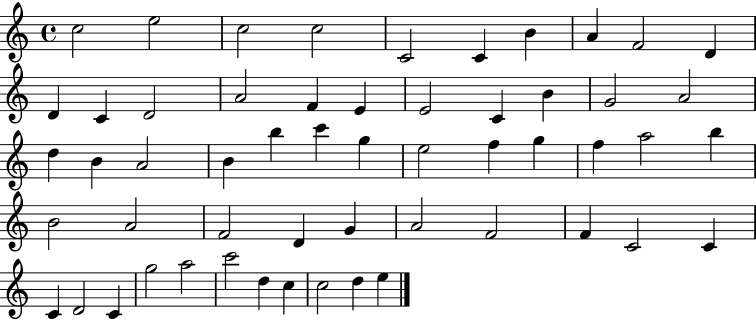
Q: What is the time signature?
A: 4/4